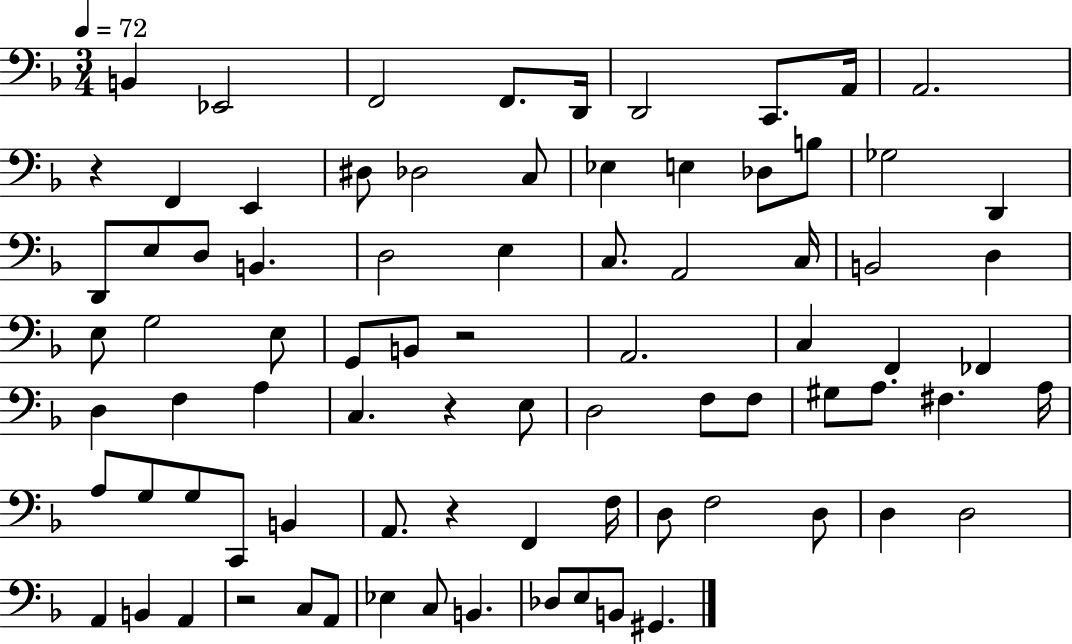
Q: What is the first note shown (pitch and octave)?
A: B2